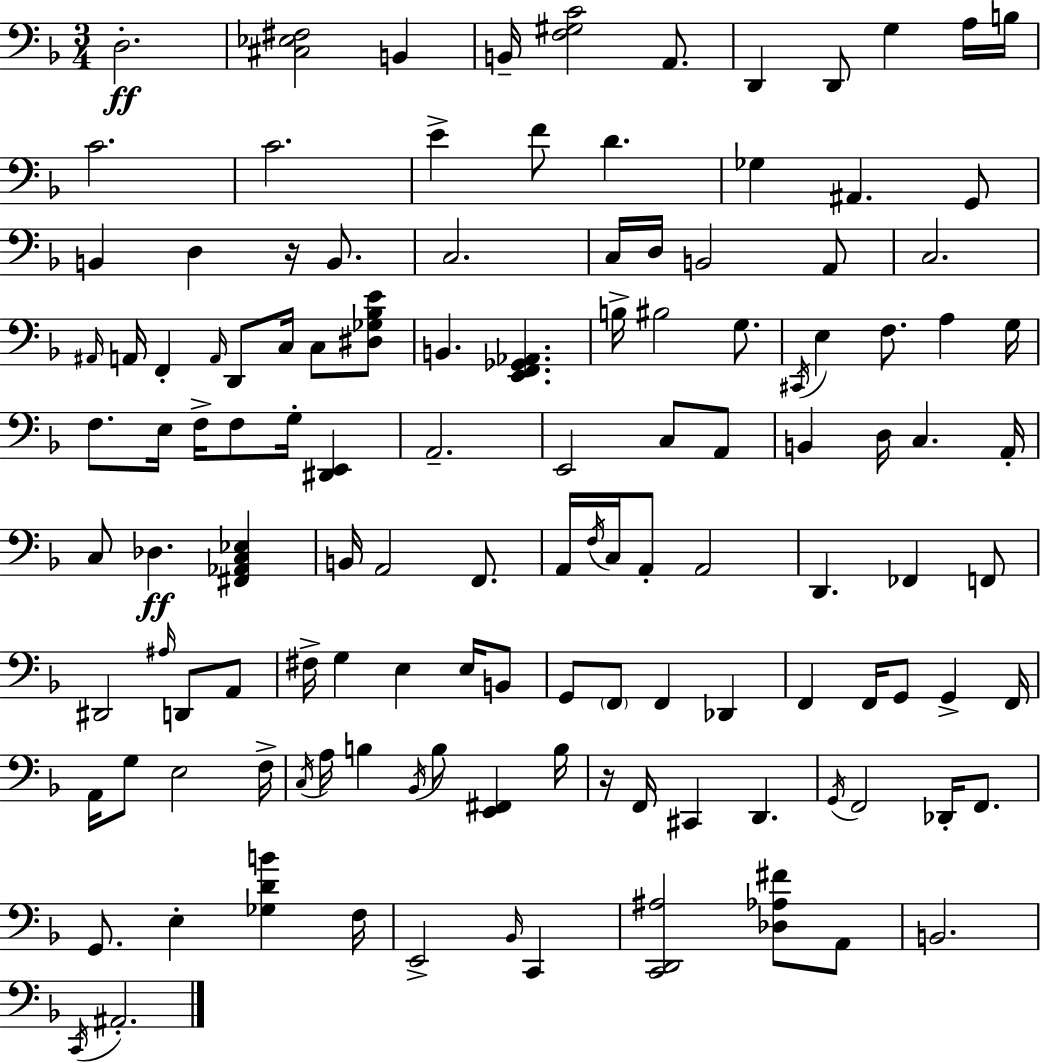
{
  \clef bass
  \numericTimeSignature
  \time 3/4
  \key f \major
  d2.-.\ff | <cis ees fis>2 b,4 | b,16-- <f gis c'>2 a,8. | d,4 d,8 g4 a16 b16 | \break c'2. | c'2. | e'4-> f'8 d'4. | ges4 ais,4. g,8 | \break b,4 d4 r16 b,8. | c2. | c16 d16 b,2 a,8 | c2. | \break \grace { ais,16 } a,16 f,4-. \grace { a,16 } d,8 c16 c8 <dis ges bes e'>8 | b,4. <e, f, ges, aes,>4. | b16-> bis2 g8. | \acciaccatura { cis,16 } e4 f8. a4 g16 | \break f8. e16 f16-> f8 g16-. <dis, e,>4 | a,2.-- | e,2 c8 a,8 | b,4 d16 c4. a,16-. | \break c8 des4.\ff <fis, aes, c ees>4 | b,16 a,2 f,8. | a,16 \acciaccatura { f16 } c16 a,8-. a,2 | d,4. fes,4 f,8 | \break dis,2 \grace { ais16 } d,8 a,8 | fis16-> g4 e4 e16 b,8 | g,8 \parenthesize f,8 f,4 des,4 | f,4 f,16 g,8 g,4-> f,16 | \break a,16 g8 e2 f16-> | \acciaccatura { c16 } a16 b4 \acciaccatura { bes,16 } b8 <e, fis,>4 b16 | r16 f,16 cis,4 d,4. | \acciaccatura { g,16 } f,2 des,16-. f,8. | \break g,8. e4-. <ges d' b'>4 f16 | e,2-> \grace { bes,16 } c,4 | <c, d, ais>2 <des aes fis'>8 a,8 | b,2. | \break \acciaccatura { c,16 } ais,2.-. | \bar "|."
}